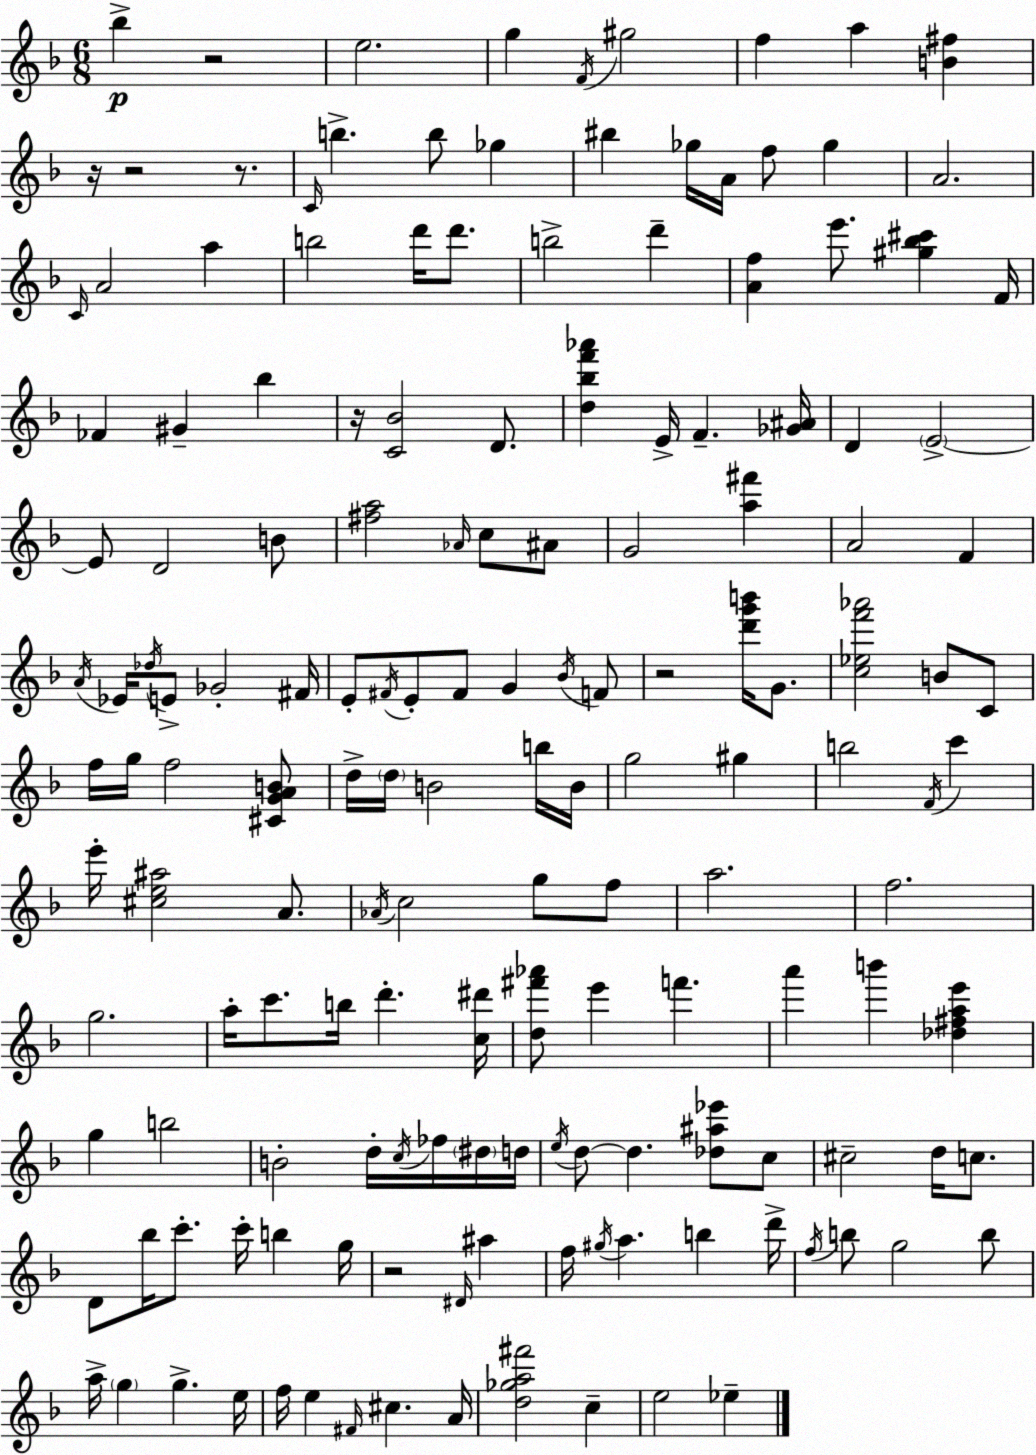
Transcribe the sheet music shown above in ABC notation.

X:1
T:
M:6/8
L:1/8
K:Dm
!p!!accent!b2 z4 | e6 | g2 {/F/2} ^g4 | f2 a2 [=B^f]2 |
z/2 z4 z3/2 | {C/2} !accent!=b3 =b _g2 | ^b2 _g/2 A/2 f _g2 | A6 |
{C/2} A4 a2 | =b4 d'/2 d'3/2 | !accent!=b4 !tenuto!d'2 | [Af]2 e'3/2 [^gb^c']2 F/2 |
_F2 !tenuto!^G2 b2 | z/2 [CB]4 D3/2 | [dbf'_a']2 !accent!E/2 !tenuto!F3 [_G^A]/2 | D2 !accent!E4- |
E D4 =B | [^fa]4 {_A/2} c ^A | G4 [a^f']2 | A4 F2 |
{/A/2} _E/2 {/_d/2} !accent!=E ._G4 ^F/2 | .E {/^F/2} .E ^F G2 {/B/2} =F | z4 [d'g'=b']/2 G3/2 | [c_ef'_a']4 =B C |
f/2 g/2 f4 [^CGA=B] | !accent!d/2 d/2 =B4 =b/2 =B/2 | g4 ^g2 | =b4 {/F/2} c'2 |
.e'/2 [^ce^a]4 =A3/2 | {/_A/2} c4 g f | a6 | f6 |
g6 | .a/2 c'3/2 =b/2 .d'3 [c^d']/2 | [d^f'_a'] e'2 =f'3 | a'2 =b'2 [_d^fae']2 |
g2 =b4 | .=B4 .d/2 {/c/2} _f/2 ^d/2 =d/2 | {/e/2} d- d3 [_d^a_e'] c | !tenuto!^c4 d/2 =c3/2 |
D b/2 .c'3/2 .c'/2 =b2 g/2 | z4 {^D/2} ^a2 | f/2 {/^g/2} a3 =b2 !accent!d'/2 | {/f/2} =b g4 =b |
!accent!a/2 g2 !accent!g3 e/2 | f/2 e2 {^F/2} ^c3 A/2 | [d_ga^f']4 !tenuto!c2 | e4 !tenuto!_e2 |]